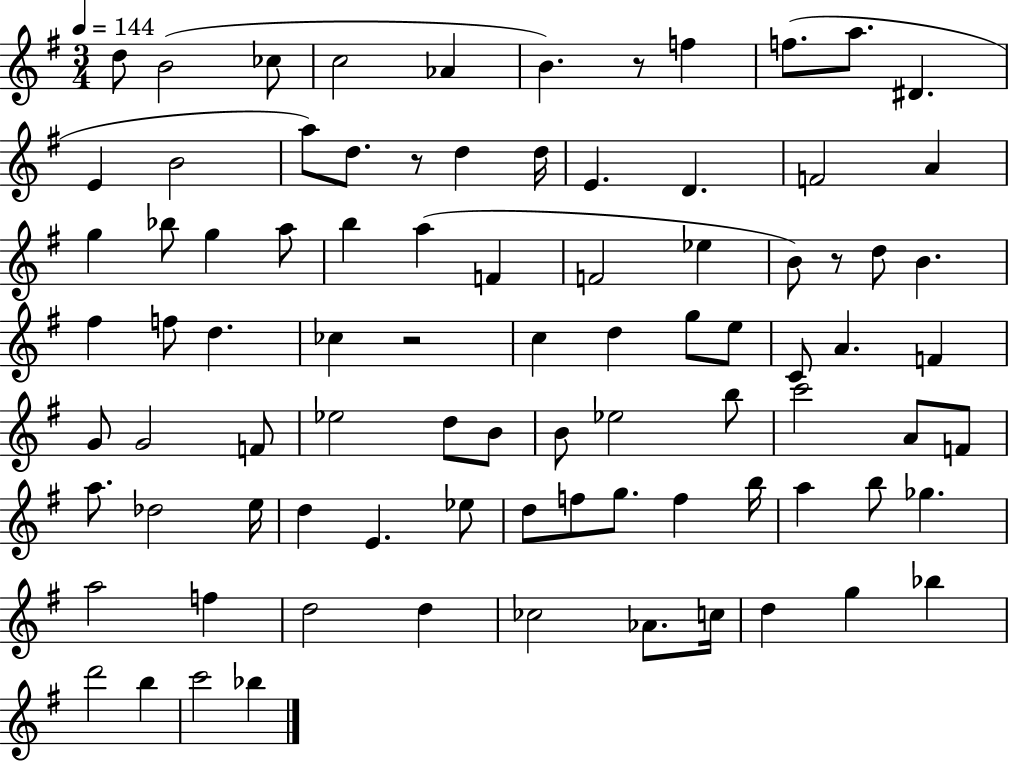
{
  \clef treble
  \numericTimeSignature
  \time 3/4
  \key g \major
  \tempo 4 = 144
  d''8 b'2( ces''8 | c''2 aes'4 | b'4.) r8 f''4 | f''8.( a''8. dis'4. | \break e'4 b'2 | a''8) d''8. r8 d''4 d''16 | e'4. d'4. | f'2 a'4 | \break g''4 bes''8 g''4 a''8 | b''4 a''4( f'4 | f'2 ees''4 | b'8) r8 d''8 b'4. | \break fis''4 f''8 d''4. | ces''4 r2 | c''4 d''4 g''8 e''8 | c'8 a'4. f'4 | \break g'8 g'2 f'8 | ees''2 d''8 b'8 | b'8 ees''2 b''8 | c'''2 a'8 f'8 | \break a''8. des''2 e''16 | d''4 e'4. ees''8 | d''8 f''8 g''8. f''4 b''16 | a''4 b''8 ges''4. | \break a''2 f''4 | d''2 d''4 | ces''2 aes'8. c''16 | d''4 g''4 bes''4 | \break d'''2 b''4 | c'''2 bes''4 | \bar "|."
}